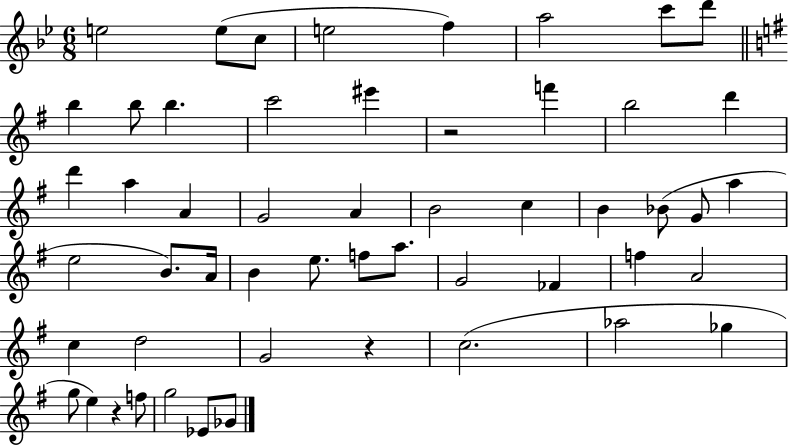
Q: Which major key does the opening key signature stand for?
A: Bb major